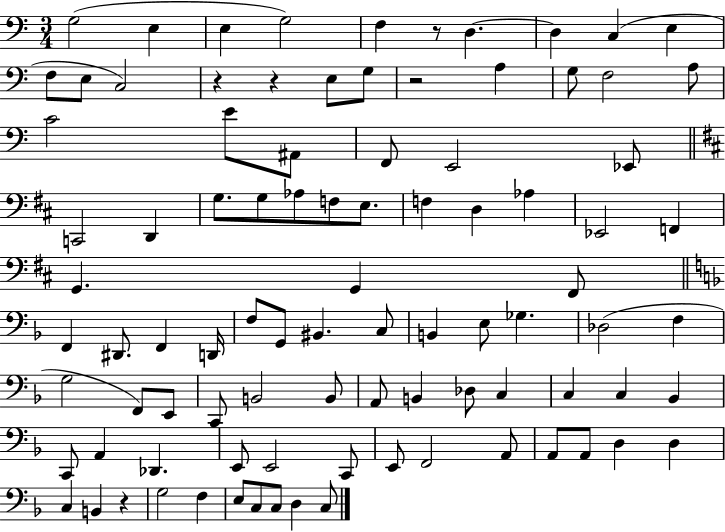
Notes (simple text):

G3/h E3/q E3/q G3/h F3/q R/e D3/q. D3/q C3/q E3/q F3/e E3/e C3/h R/q R/q E3/e G3/e R/h A3/q G3/e F3/h A3/e C4/h E4/e A#2/e F2/e E2/h Eb2/e C2/h D2/q G3/e. G3/e Ab3/e F3/e E3/e. F3/q D3/q Ab3/q Eb2/h F2/q G2/q. G2/q F#2/e F2/q D#2/e. F2/q D2/s F3/e G2/e B#2/q. C3/e B2/q E3/e Gb3/q. Db3/h F3/q G3/h F2/e E2/e C2/e B2/h B2/e A2/e B2/q Db3/e C3/q C3/q C3/q Bb2/q C2/e A2/q Db2/q. E2/e E2/h C2/e E2/e F2/h A2/e A2/e A2/e D3/q D3/q C3/q B2/q R/q G3/h F3/q E3/e C3/e C3/e D3/q C3/e